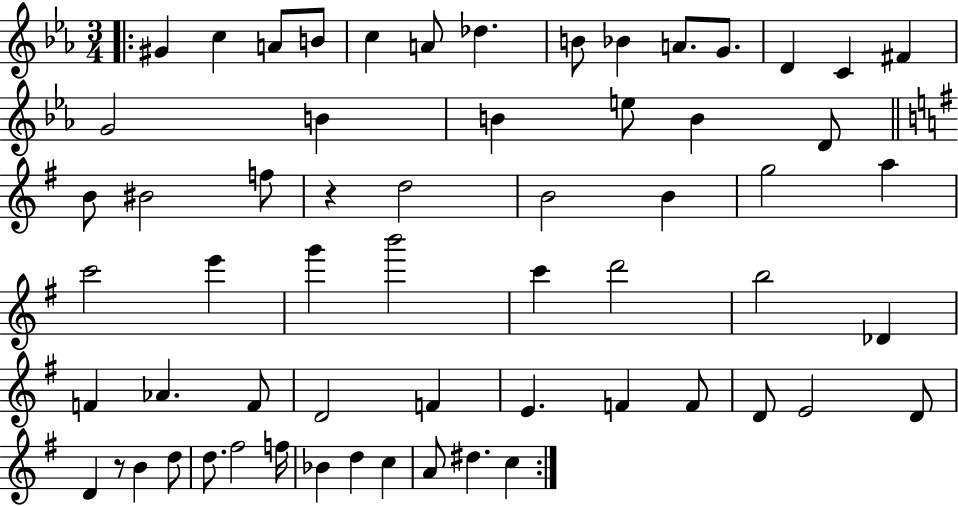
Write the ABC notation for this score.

X:1
T:
M:3/4
L:1/8
K:Eb
|: ^G2 c2 =A =B | c2 =A _d3 | =B _B2 =A3/2 G3/2 | D2 C2 ^F2 |
G4 =B2 | =B2 =e =B2 D ||
K:Em
B ^B4 =f | z2 d4 | B4 B2 | g4 a2 |
c'4 e'2 | g'2 b'4 | c'2 d'4 | b4 _D2 |
=F2 _A3 =F | D4 =F2 | E3 =F2 =F | D E4 D |
D2 z B2 d | d3/2 f4 =f/2 | _B2 d2 c2 | A ^d3 c2 :|